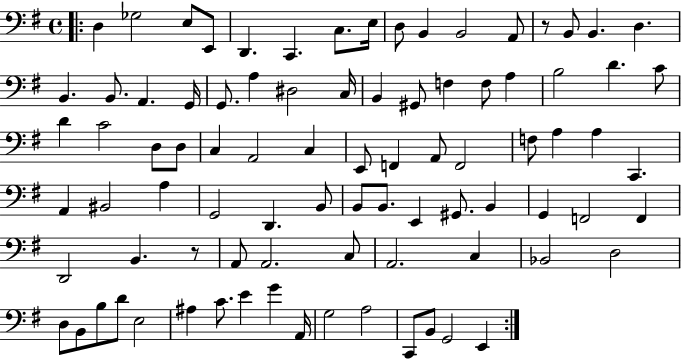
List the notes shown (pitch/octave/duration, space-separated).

D3/q Gb3/h E3/e E2/e D2/q. C2/q. C3/e. E3/s D3/e B2/q B2/h A2/e R/e B2/e B2/q. D3/q. B2/q. B2/e. A2/q. G2/s G2/e. A3/q D#3/h C3/s B2/q G#2/e F3/q F3/e A3/q B3/h D4/q. C4/e D4/q C4/h D3/e D3/e C3/q A2/h C3/q E2/e F2/q A2/e F2/h F3/e A3/q A3/q C2/q. A2/q B#2/h A3/q G2/h D2/q. B2/e B2/e B2/e. E2/q G#2/e. B2/q G2/q F2/h F2/q D2/h B2/q. R/e A2/e A2/h. C3/e A2/h. C3/q Bb2/h D3/h D3/e B2/e B3/e D4/e E3/h A#3/q C4/e. E4/q G4/q A2/s G3/h A3/h C2/e B2/e G2/h E2/q